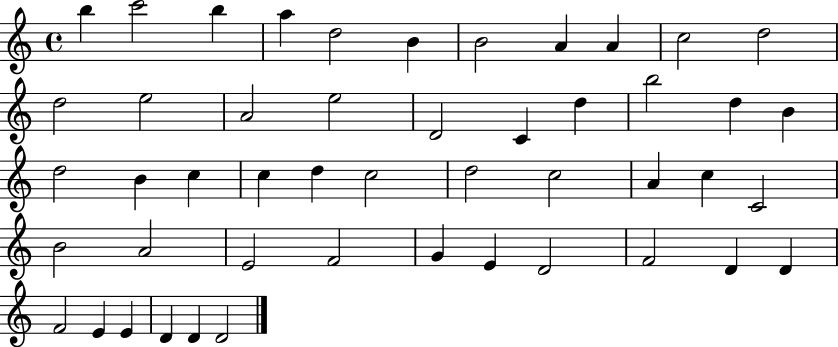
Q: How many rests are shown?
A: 0